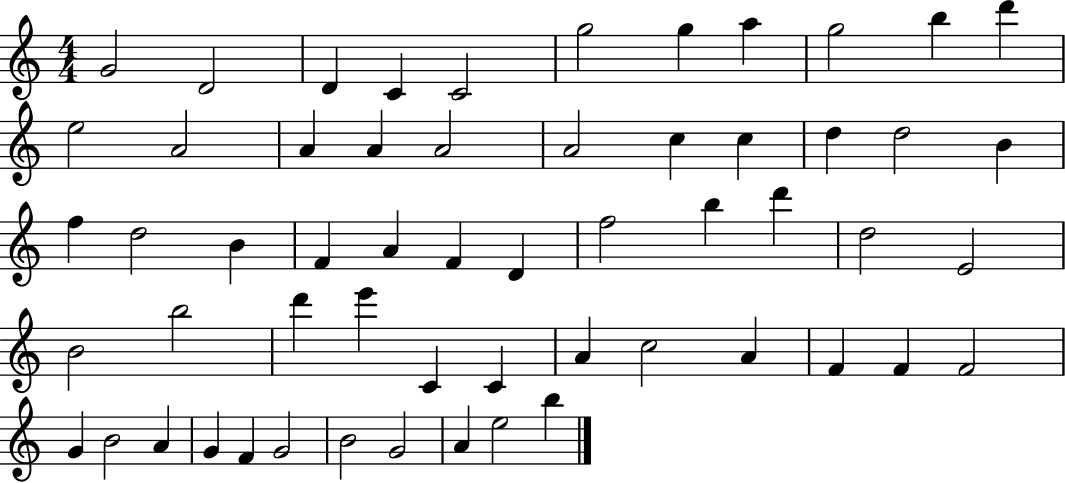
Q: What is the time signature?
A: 4/4